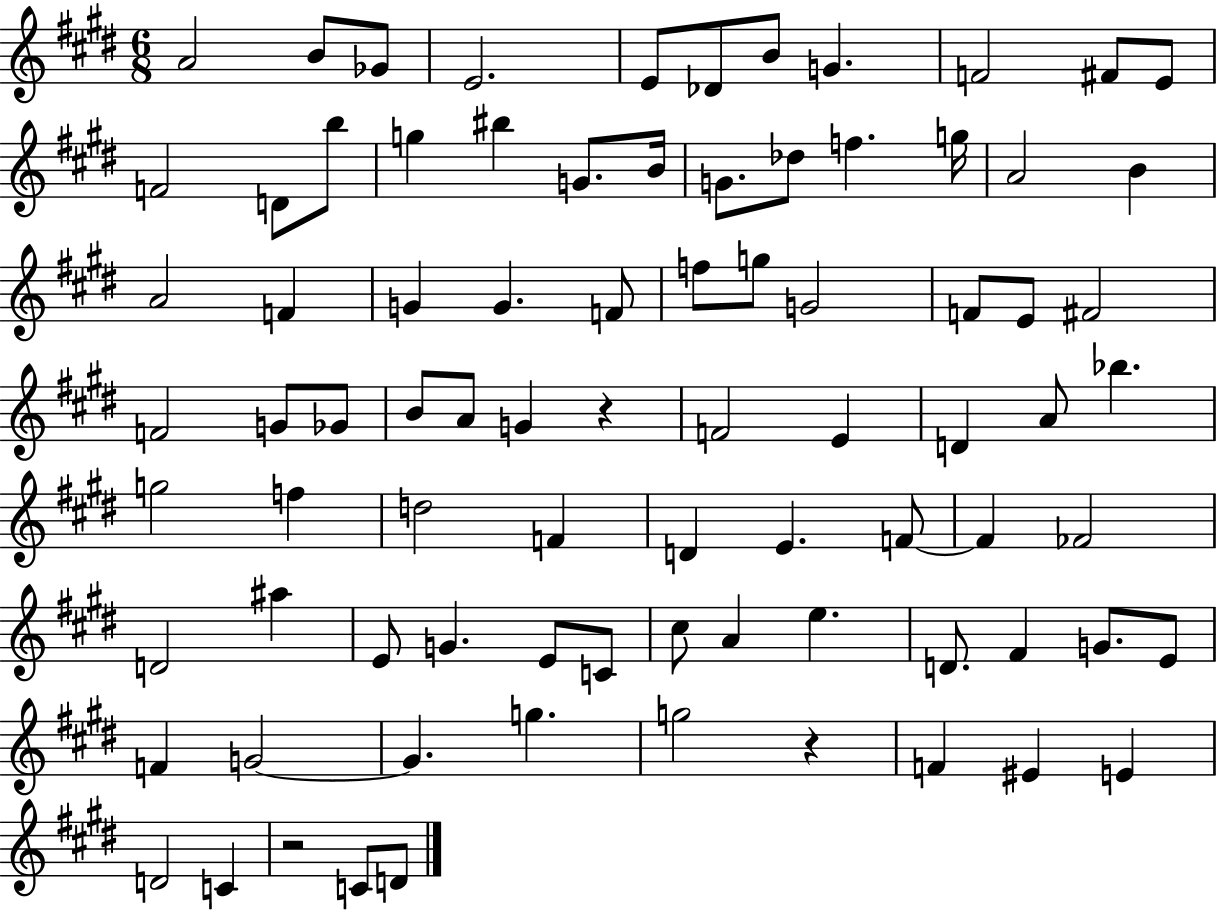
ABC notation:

X:1
T:
M:6/8
L:1/8
K:E
A4 B _G | E6 | E _D B =G3 | =F4 ^F E |
=F4 =D b | =g2 ^b2 =G3/2 =B/2 | =G3/2 _d =f3 =g/2 | A4 B2 |
A4 =F2 | =G2 =G3 =F | =f =g =G4 | =F E ^F4 |
=F4 =G _G | B A =G2 z2 | =F4 E2 | =D2 A _b3 |
=g4 =f2 | =d4 =F2 | =D2 E3 =F- | =F2 _F4 |
=D4 ^a2 | E =G3 E =C | c A2 e3 | =D3/2 F2 =G3/2 E |
=F2 =G4- | =G3 =g3 | =g4 z2 | =F2 ^E2 =E2 |
=D4 =C2 | z4 =C =D |]